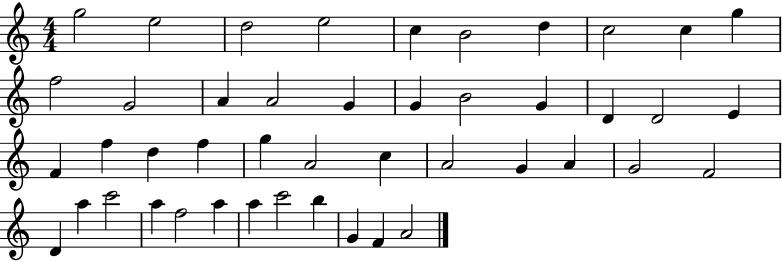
X:1
T:
M:4/4
L:1/8
K:C
g4 e4 | d4 e4 | c2 B4 d2 | c4 c2 g2 |
f4 G4 | A2 A4 G2 | G2 B4 G2 | D2 D4 E2 |
F2 f2 d2 f2 | g2 A4 c2 | A4 G2 A2 | G4 F4 |
D2 a2 c'4 | a2 f4 a2 | a2 c'4 b2 | G2 F2 A4 |]